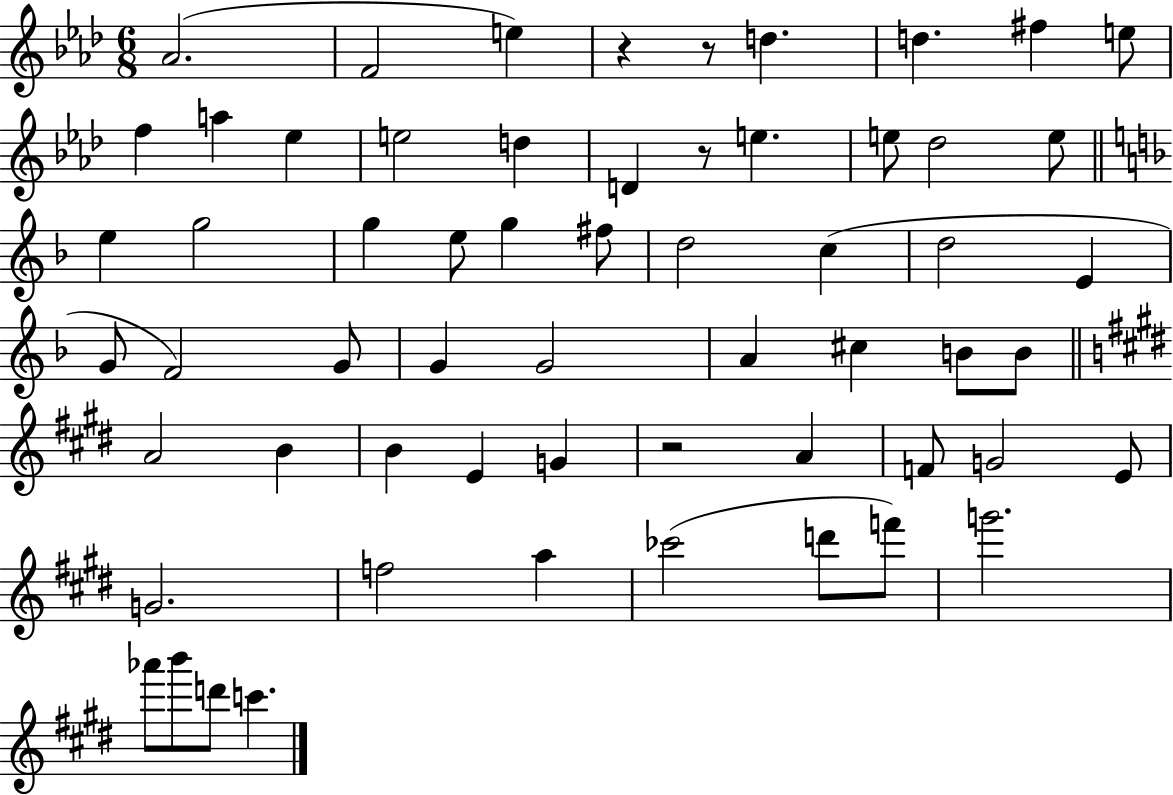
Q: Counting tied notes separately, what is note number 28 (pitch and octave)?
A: G4